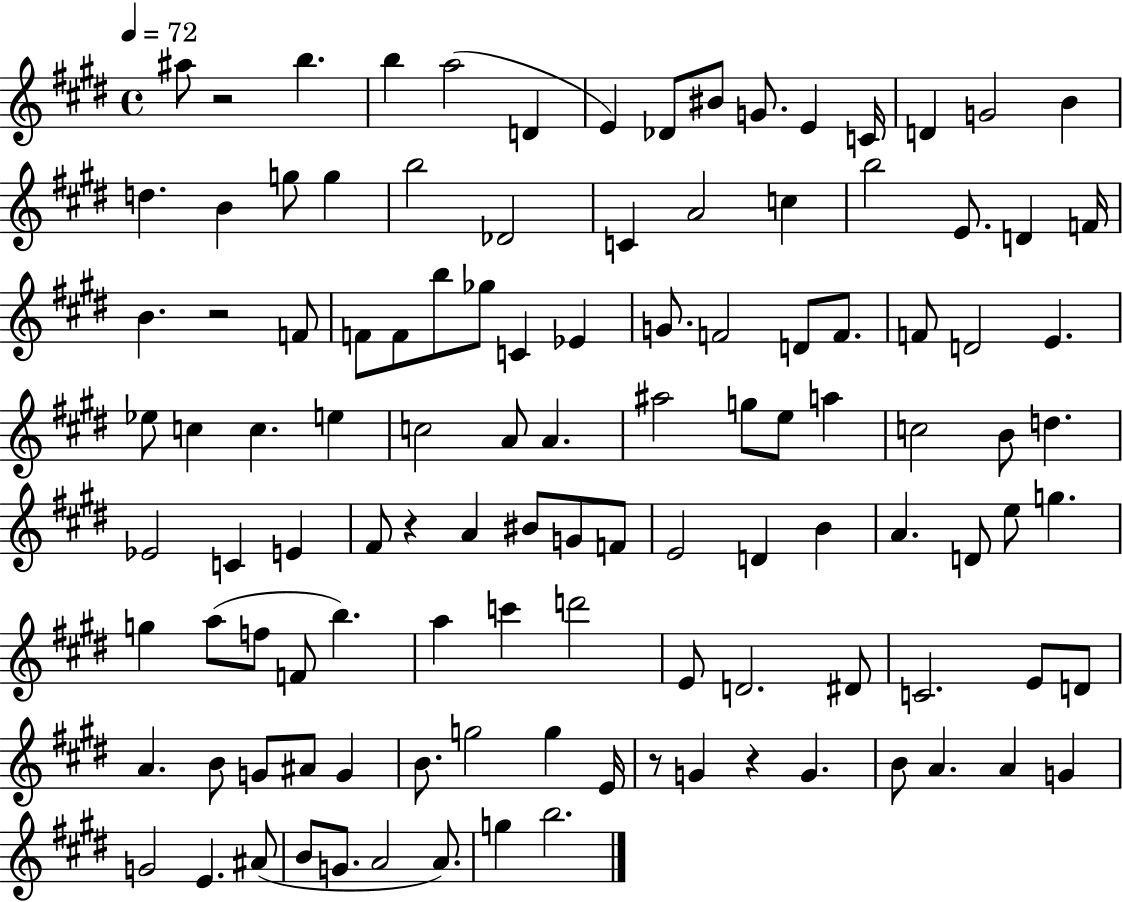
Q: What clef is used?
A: treble